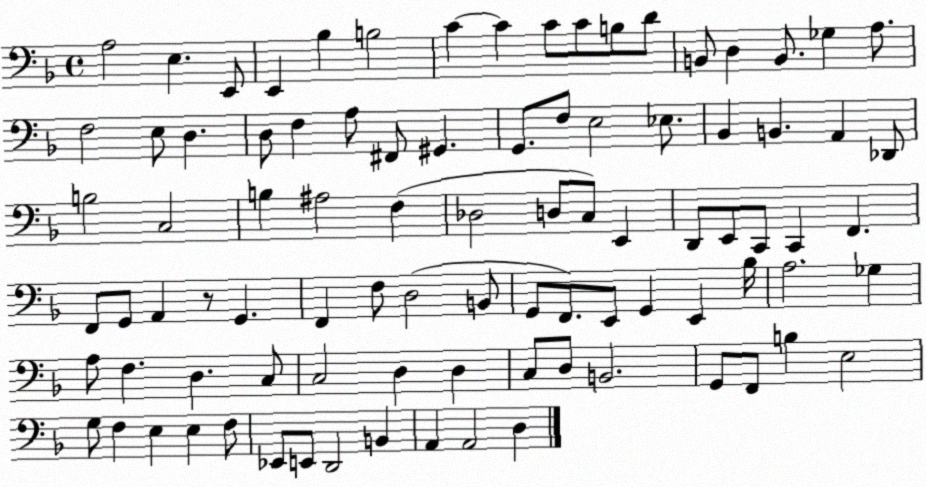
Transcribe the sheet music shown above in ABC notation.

X:1
T:
M:C
L:1/8
K:F clef=bass
A,4 E,3 E,, | E,,2 B,2 =B,4 | C2- C2 C C =B, D | =B,, D,2 =B,,3/2 _G,2 A,3/2 |
F,4 E, D,3 | D, F,2 A, ^F,, ^G,,3 | G,,3/2 F, E,4 _E,3/2 | B,,2 =B,,3 A,,2 _D,, |
=B,4 C,4 | =B,2 ^A,4 (F,2 | _D,4 =D, C,) E,,2 | D,, E,, C,, C,,2 F,,3 |
F,, G,, A,,2 z G,,3 | F,,2 F, (D,4 =B,, | G,, F,,3/2) E,, G,,2 E,,2 B,/2 | A,6 _G,2 |
A, F,3 D,3 C, | C,4 D,2 D,2 | C, D, =B,,6 | G,, F,, =B,2 E,4 |
G, F,2 E,2 E,2 F, | _E,, =E,, D,,4 =B,,2 | A,,2 A,,4 D,2 |]